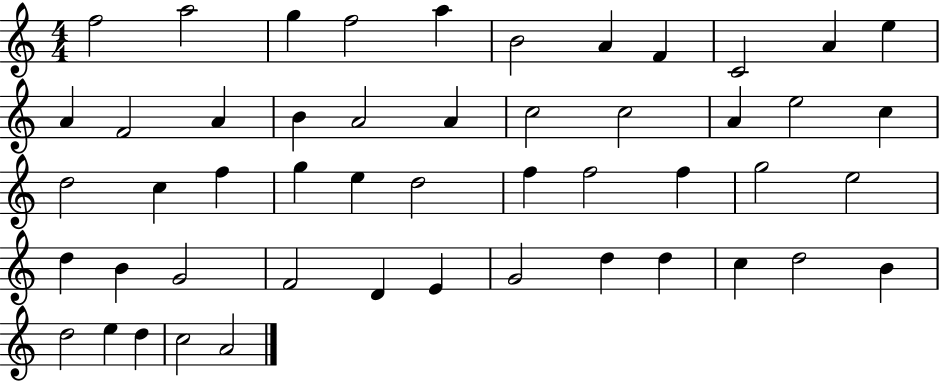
{
  \clef treble
  \numericTimeSignature
  \time 4/4
  \key c \major
  f''2 a''2 | g''4 f''2 a''4 | b'2 a'4 f'4 | c'2 a'4 e''4 | \break a'4 f'2 a'4 | b'4 a'2 a'4 | c''2 c''2 | a'4 e''2 c''4 | \break d''2 c''4 f''4 | g''4 e''4 d''2 | f''4 f''2 f''4 | g''2 e''2 | \break d''4 b'4 g'2 | f'2 d'4 e'4 | g'2 d''4 d''4 | c''4 d''2 b'4 | \break d''2 e''4 d''4 | c''2 a'2 | \bar "|."
}